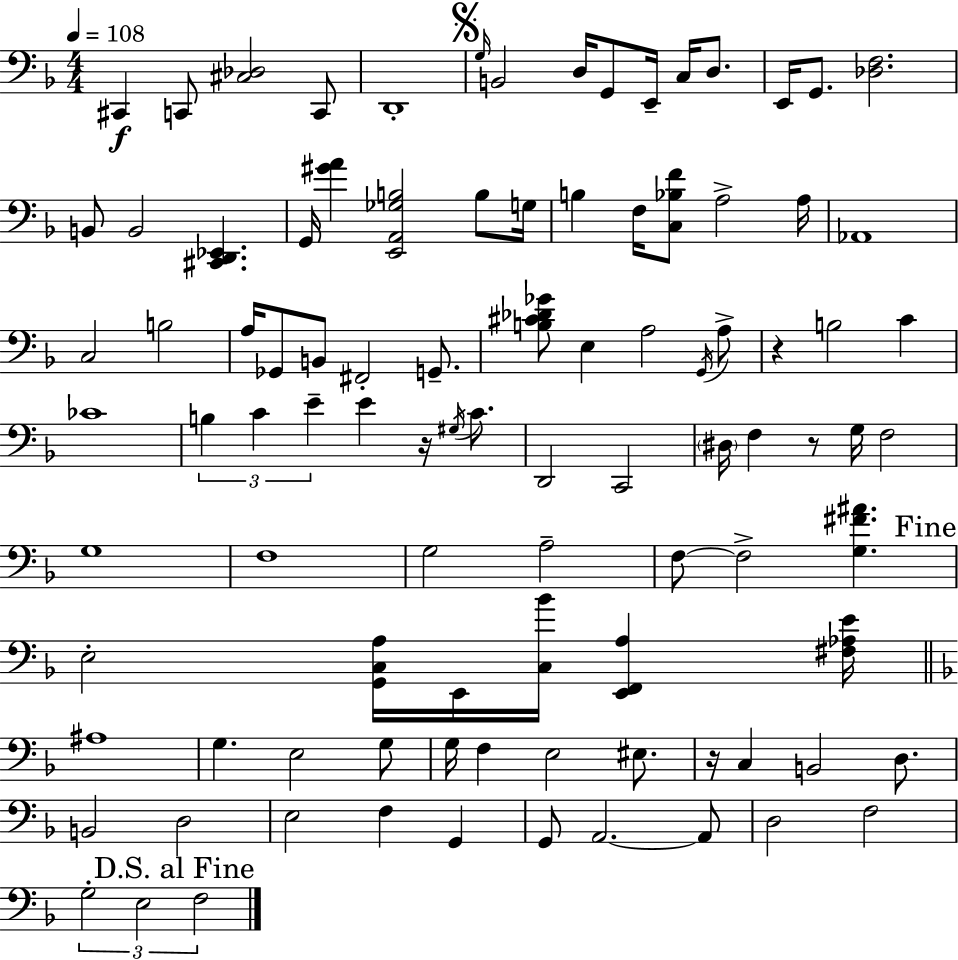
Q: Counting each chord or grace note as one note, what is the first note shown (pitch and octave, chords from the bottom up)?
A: C#2